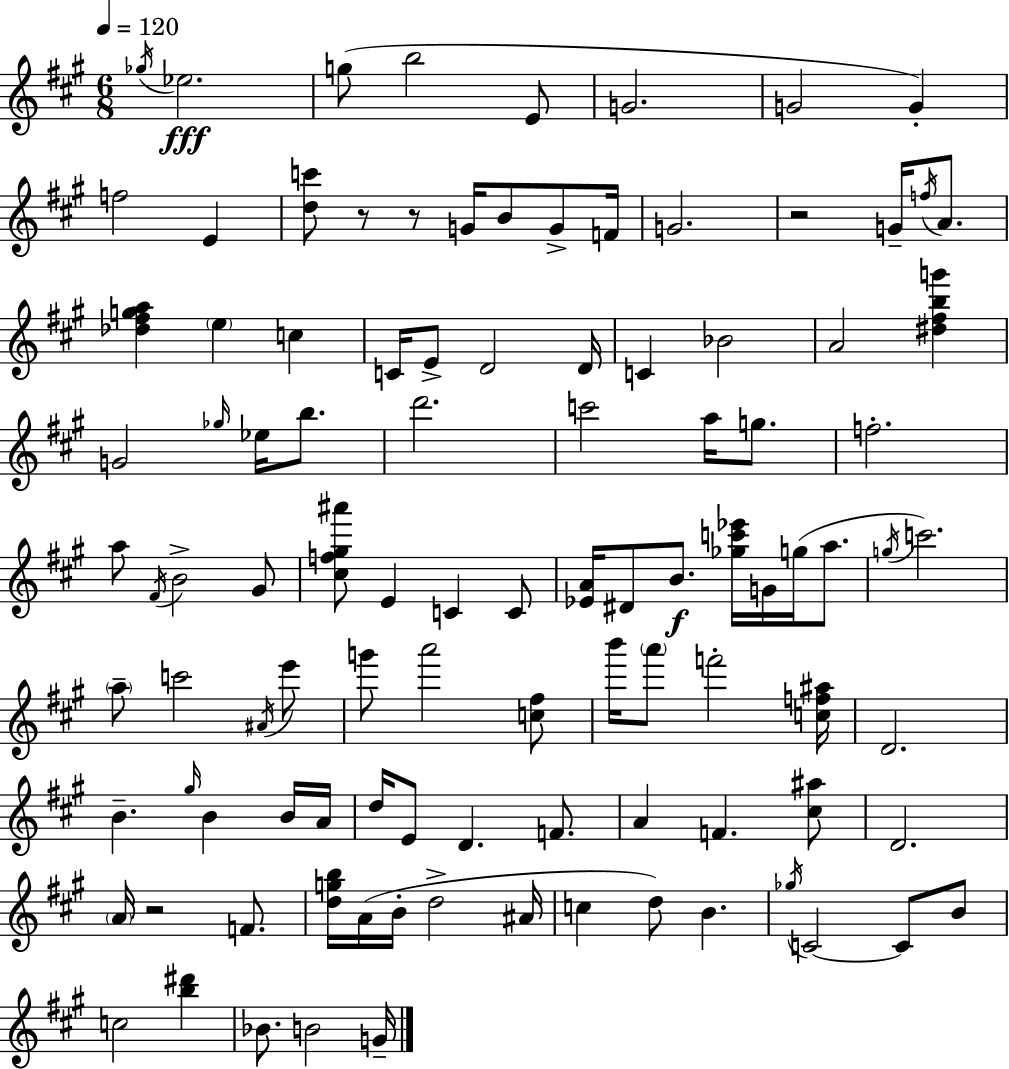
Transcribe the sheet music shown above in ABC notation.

X:1
T:
M:6/8
L:1/8
Q:1/4=120
K:A
{/_g/2} !fff!_e6 | (=g b4 E | =G6 | =G4 .=G2) |
=f4 E2 | [d=c'] z z =G/2 B !accent!=G =F/2 | =G6 | z4 !tenuto!=G/2 {/=f/2} A3/2 |
[_df=ga]2 e2 =c2 | =C/2 !accent!E D4 D/2 | =C2 _B4 | A4 [^dfb=g']2 |
=G4 {_g/2} _e/2 b3/2 | d'6 | =c'4 a/2 =g3/2 | .=f6 |
a {/F/2} !accent!B4 G | [c=fg^a'] E2 =C2 =C | [_EA]/2 ^D !f!B3/2 [_g=c'_e']/2 =G/2 (=g/2 a3/2 | {/=g/2} =c'6) |
!tenuto!a =c'4 {/^A/2} e' | =g' a'4 [=cf] | b'/2 a' .=f'4 [=c=f^a]/2 | D6 |
!tenuto!B3 {g/2} B2 B/2 A/2 | d/2 E D3 =F3/2 | A2 =F3 [c^a] | D6 |
A/2 z4 =F3/2 | [d=gb]/2 (A/2 .B/2 !accent!d4 ^A/2 | =c2 d) B3 | {/_g/2} =C4- =C B |
=c4 [b^d']2 | _B3/2 =B4 !tenuto!=G/2 |]